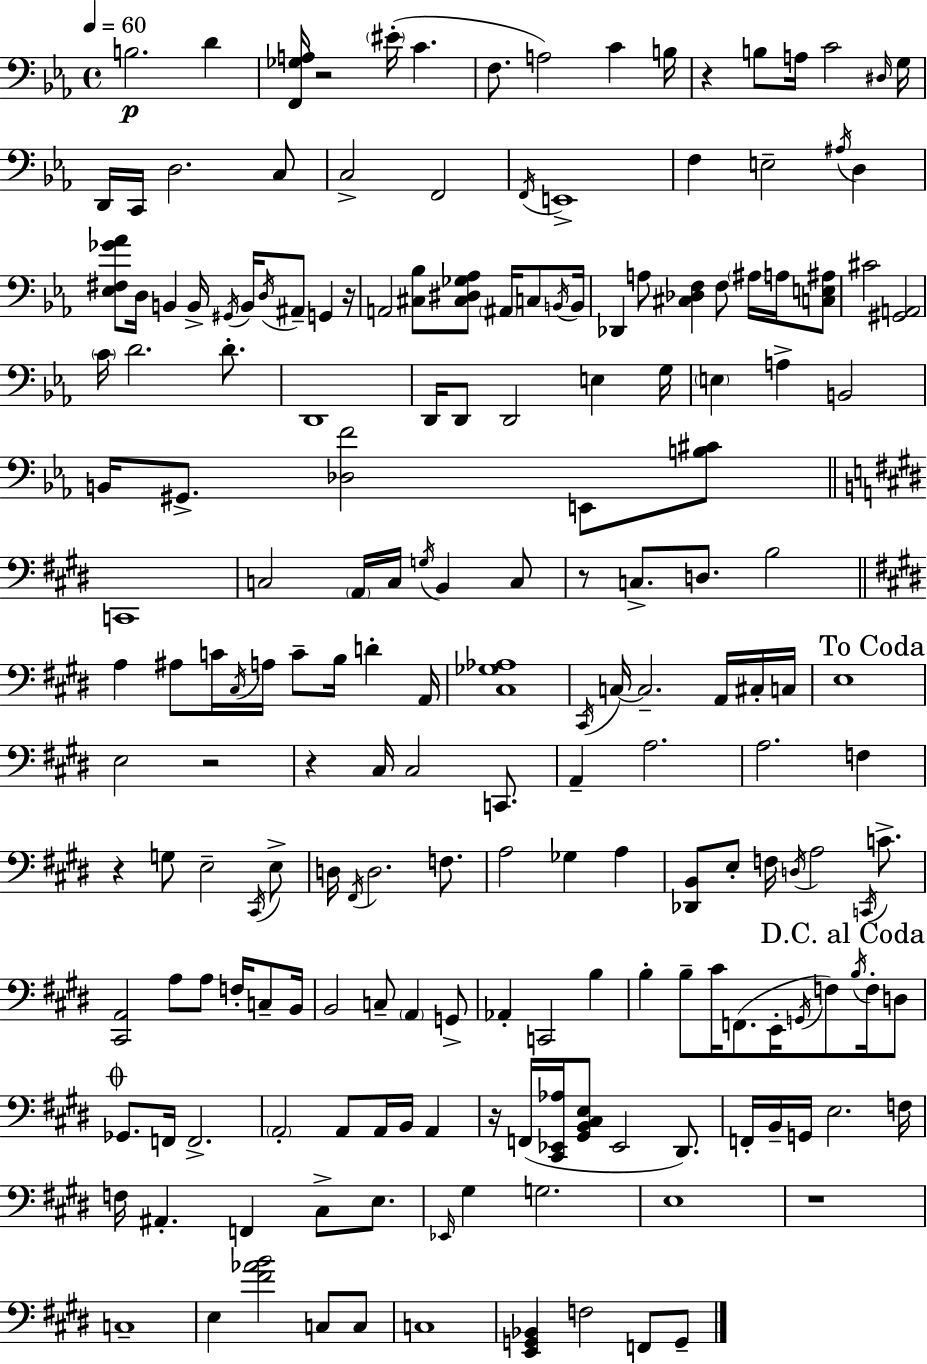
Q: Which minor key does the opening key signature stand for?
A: C minor